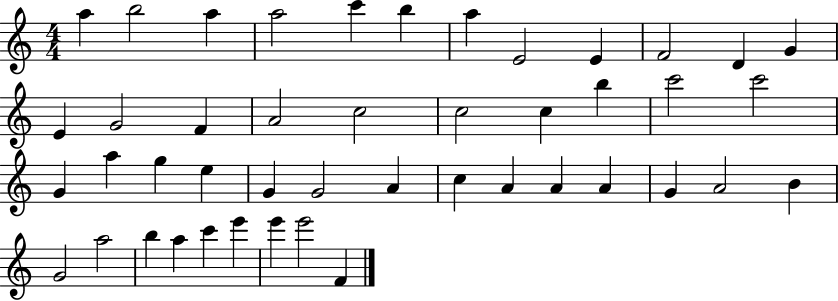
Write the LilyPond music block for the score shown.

{
  \clef treble
  \numericTimeSignature
  \time 4/4
  \key c \major
  a''4 b''2 a''4 | a''2 c'''4 b''4 | a''4 e'2 e'4 | f'2 d'4 g'4 | \break e'4 g'2 f'4 | a'2 c''2 | c''2 c''4 b''4 | c'''2 c'''2 | \break g'4 a''4 g''4 e''4 | g'4 g'2 a'4 | c''4 a'4 a'4 a'4 | g'4 a'2 b'4 | \break g'2 a''2 | b''4 a''4 c'''4 e'''4 | e'''4 e'''2 f'4 | \bar "|."
}